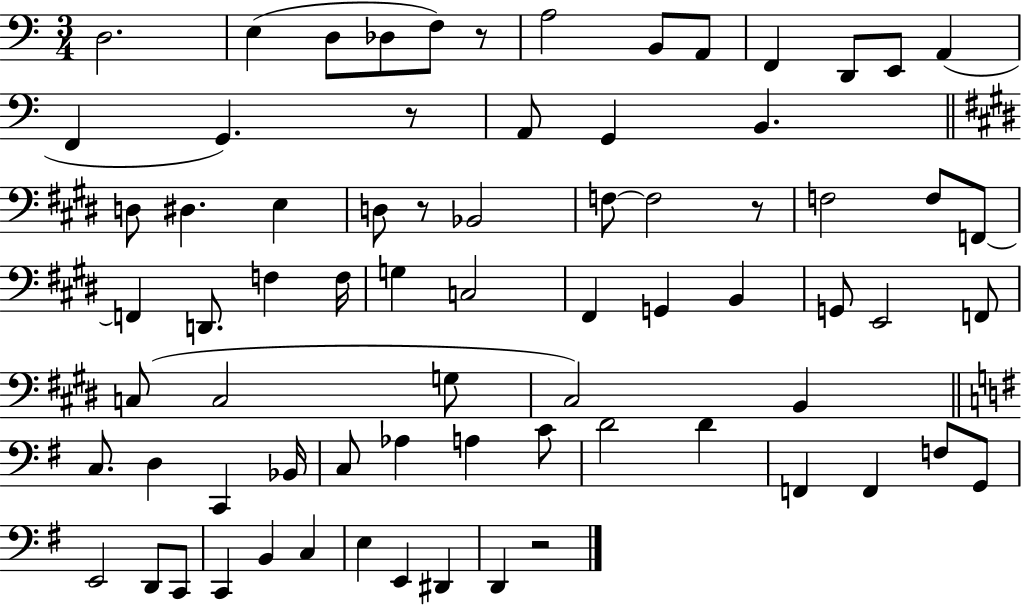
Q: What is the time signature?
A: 3/4